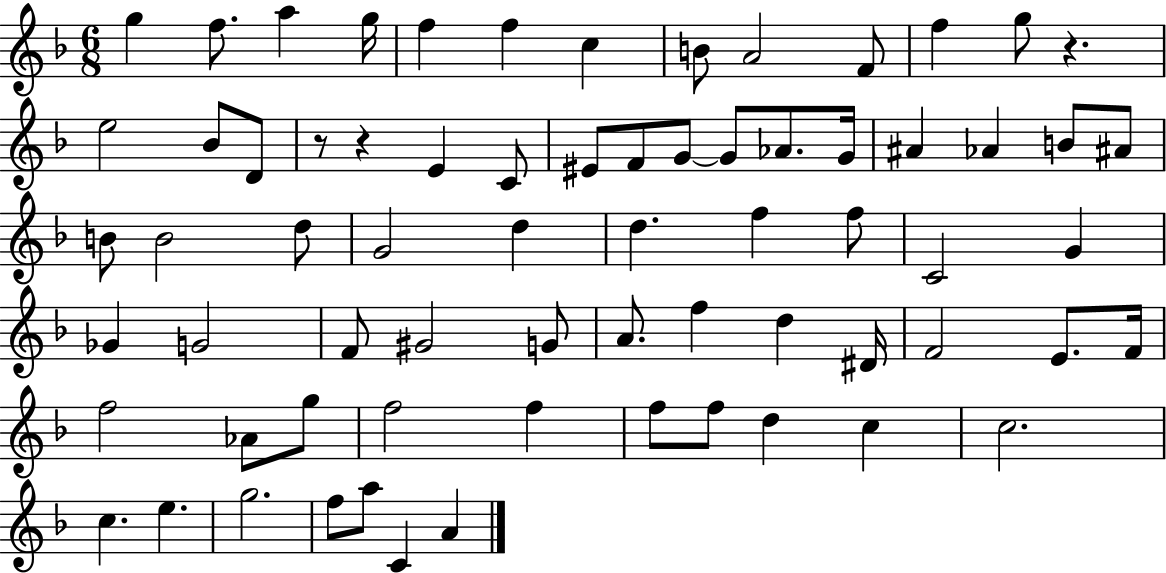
{
  \clef treble
  \numericTimeSignature
  \time 6/8
  \key f \major
  g''4 f''8. a''4 g''16 | f''4 f''4 c''4 | b'8 a'2 f'8 | f''4 g''8 r4. | \break e''2 bes'8 d'8 | r8 r4 e'4 c'8 | eis'8 f'8 g'8~ g'8 aes'8. g'16 | ais'4 aes'4 b'8 ais'8 | \break b'8 b'2 d''8 | g'2 d''4 | d''4. f''4 f''8 | c'2 g'4 | \break ges'4 g'2 | f'8 gis'2 g'8 | a'8. f''4 d''4 dis'16 | f'2 e'8. f'16 | \break f''2 aes'8 g''8 | f''2 f''4 | f''8 f''8 d''4 c''4 | c''2. | \break c''4. e''4. | g''2. | f''8 a''8 c'4 a'4 | \bar "|."
}